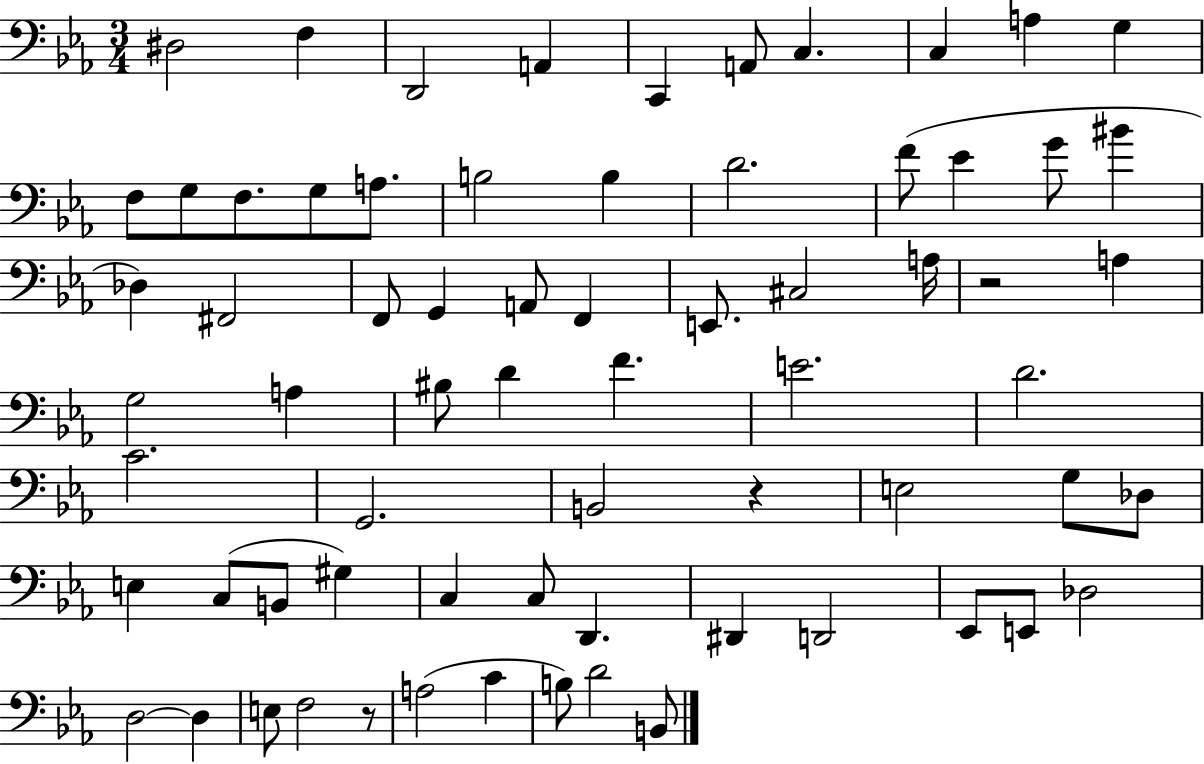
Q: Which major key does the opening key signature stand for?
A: Eb major